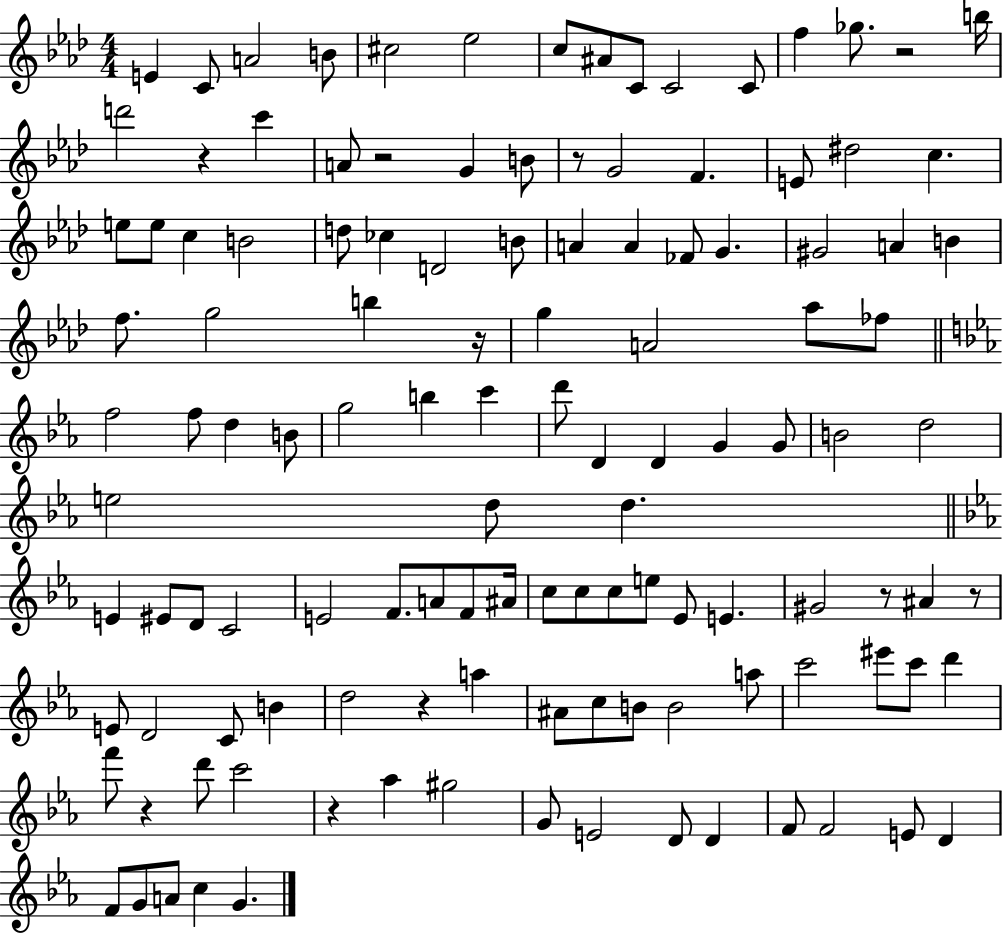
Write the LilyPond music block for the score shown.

{
  \clef treble
  \numericTimeSignature
  \time 4/4
  \key aes \major
  e'4 c'8 a'2 b'8 | cis''2 ees''2 | c''8 ais'8 c'8 c'2 c'8 | f''4 ges''8. r2 b''16 | \break d'''2 r4 c'''4 | a'8 r2 g'4 b'8 | r8 g'2 f'4. | e'8 dis''2 c''4. | \break e''8 e''8 c''4 b'2 | d''8 ces''4 d'2 b'8 | a'4 a'4 fes'8 g'4. | gis'2 a'4 b'4 | \break f''8. g''2 b''4 r16 | g''4 a'2 aes''8 fes''8 | \bar "||" \break \key ees \major f''2 f''8 d''4 b'8 | g''2 b''4 c'''4 | d'''8 d'4 d'4 g'4 g'8 | b'2 d''2 | \break e''2 d''8 d''4. | \bar "||" \break \key c \minor e'4 eis'8 d'8 c'2 | e'2 f'8. a'8 f'8 ais'16 | c''8 c''8 c''8 e''8 ees'8 e'4. | gis'2 r8 ais'4 r8 | \break e'8 d'2 c'8 b'4 | d''2 r4 a''4 | ais'8 c''8 b'8 b'2 a''8 | c'''2 eis'''8 c'''8 d'''4 | \break f'''8 r4 d'''8 c'''2 | r4 aes''4 gis''2 | g'8 e'2 d'8 d'4 | f'8 f'2 e'8 d'4 | \break f'8 g'8 a'8 c''4 g'4. | \bar "|."
}